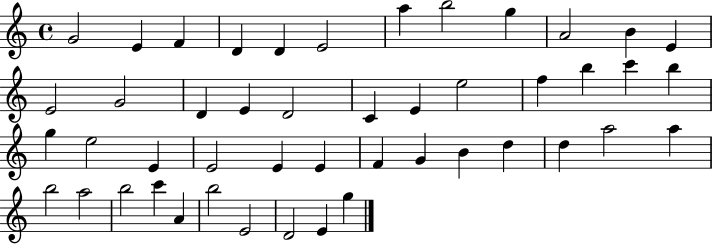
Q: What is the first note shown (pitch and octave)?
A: G4